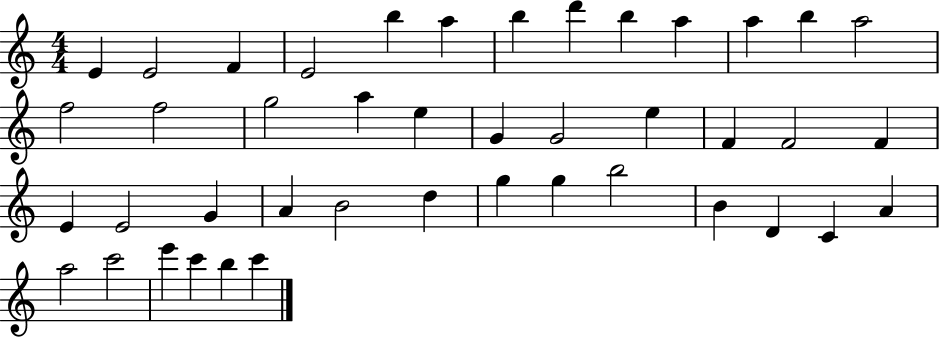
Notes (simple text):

E4/q E4/h F4/q E4/h B5/q A5/q B5/q D6/q B5/q A5/q A5/q B5/q A5/h F5/h F5/h G5/h A5/q E5/q G4/q G4/h E5/q F4/q F4/h F4/q E4/q E4/h G4/q A4/q B4/h D5/q G5/q G5/q B5/h B4/q D4/q C4/q A4/q A5/h C6/h E6/q C6/q B5/q C6/q